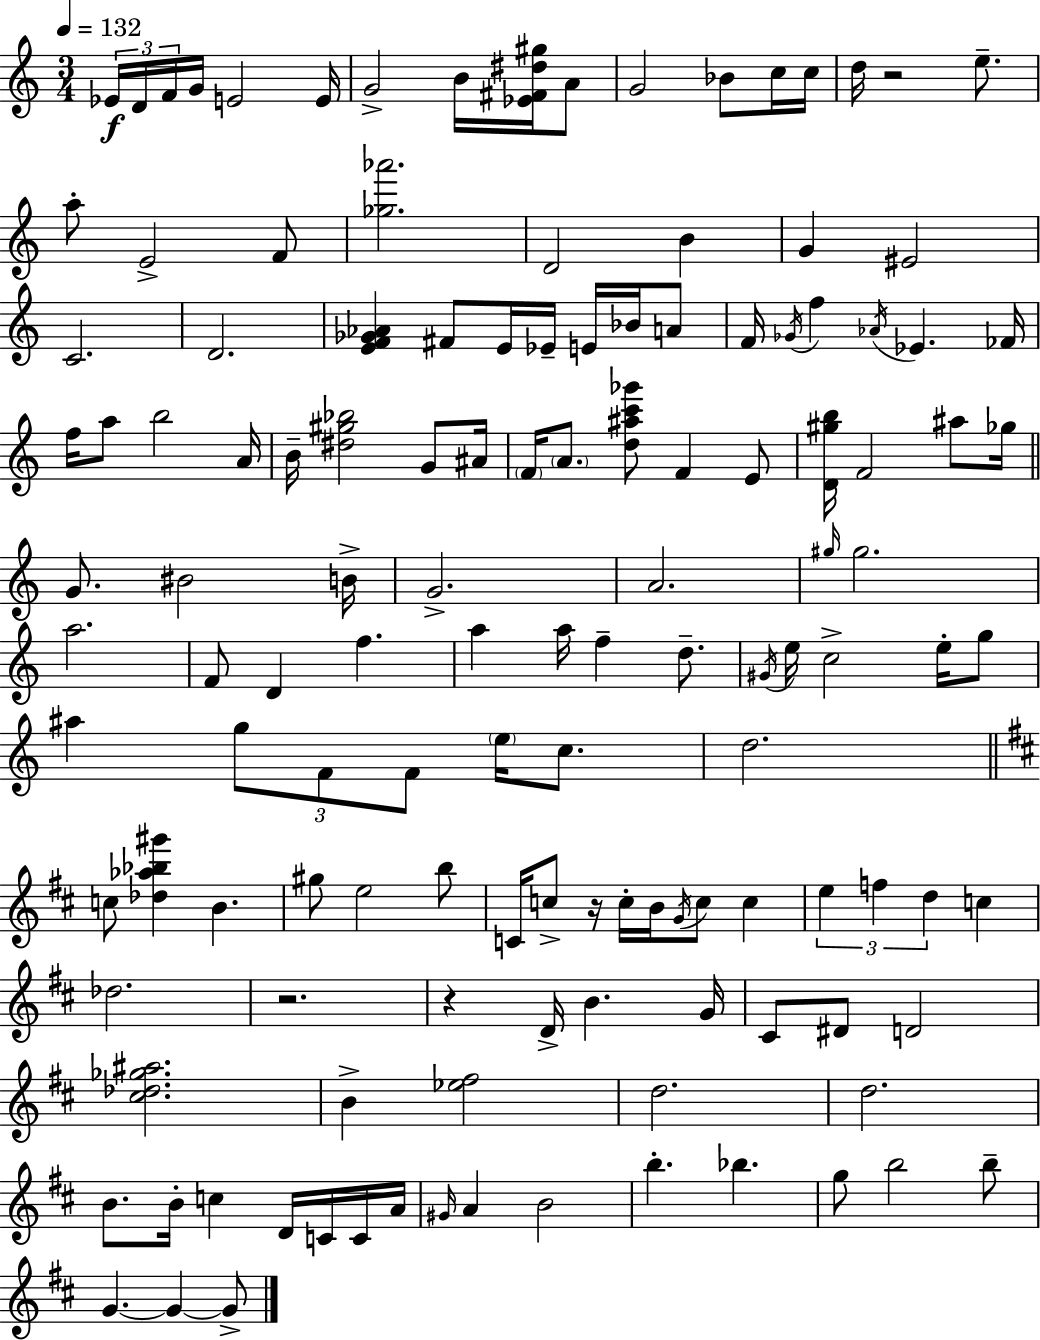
{
  \clef treble
  \numericTimeSignature
  \time 3/4
  \key c \major
  \tempo 4 = 132
  \tuplet 3/2 { ees'16\f d'16 f'16 } g'16 e'2 e'16 | g'2-> b'16 <ees' fis' dis'' gis''>16 a'8 | g'2 bes'8 c''16 c''16 | d''16 r2 e''8.-- | \break a''8-. e'2-> f'8 | <ges'' aes'''>2. | d'2 b'4 | g'4 eis'2 | \break c'2. | d'2. | <e' f' ges' aes'>4 fis'8 e'16 ees'16-- e'16 bes'16 a'8 | f'16 \acciaccatura { ges'16 } f''4 \acciaccatura { aes'16 } ees'4. fes'16 | \break f''16 a''8 b''2 a'16 | b'16-- <dis'' gis'' bes''>2 g'8 ais'16 | \parenthesize f'16 \parenthesize a'8. <d'' ais'' c''' ges'''>8 f'4 e'8 | <d' gis'' b''>16 f'2 ais''8 ges''16 | \break \bar "||" \break \key a \minor g'8. bis'2 b'16-> | g'2.-> | a'2. | \grace { gis''16 } gis''2. | \break a''2. | f'8 d'4 f''4. | a''4 a''16 f''4-- d''8.-- | \acciaccatura { gis'16 } e''16 c''2-> e''16-. g''8 | \break ais''4 \tuplet 3/2 { g''8 f'8 f'8 } \parenthesize e''16 c''8. | d''2. | \bar "||" \break \key d \major c''8 <des'' aes'' bes'' gis'''>4 b'4. | gis''8 e''2 b''8 | c'16 c''8-> r16 c''16-. b'16 \acciaccatura { g'16 } c''8 c''4 | \tuplet 3/2 { e''4 f''4 d''4 } c''4 | \break des''2. | r2. | r4 d'16-> b'4. g'16 | cis'8 dis'8 d'2 | \break <cis'' des'' ges'' ais''>2. | b'4-> <ees'' fis''>2 | d''2. | d''2. | \break b'8. b'16-. c''4 d'16 c'16 c'16 a'16 | \grace { gis'16 } a'4 b'2 | b''4.-. bes''4. | g''8 b''2 b''8-- | \break g'4.~ g'4~ g'8-> | \bar "|."
}